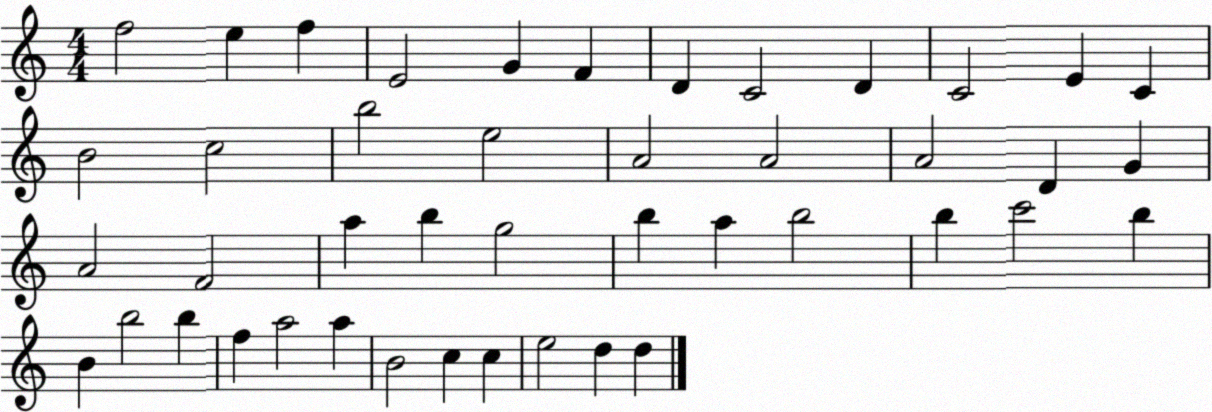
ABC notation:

X:1
T:
M:4/4
L:1/8
K:C
f4 e2 f2 | E4 G2 F2 | D2 C4 D2 | C4 E2 C2 |
B4 c4 | b4 e4 | A4 A4 | A4 D2 G2 |
A4 F4 | a2 b2 g4 | b2 a2 b4 | b2 c'4 b2 |
B2 b4 b2 | f2 a4 a2 | B4 c2 c2 | e4 d2 d2 |]